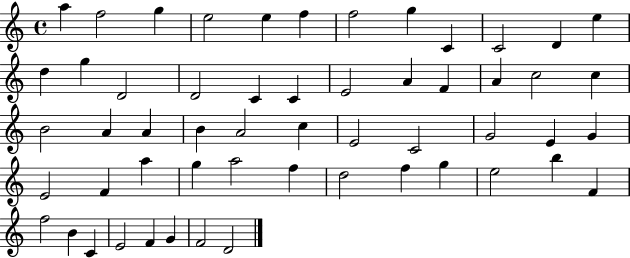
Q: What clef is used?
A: treble